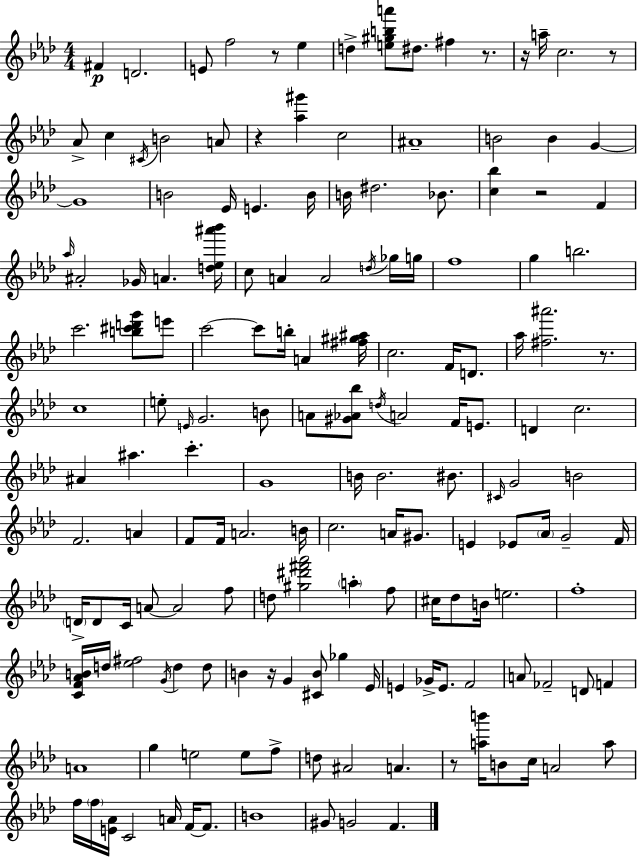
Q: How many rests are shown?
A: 9